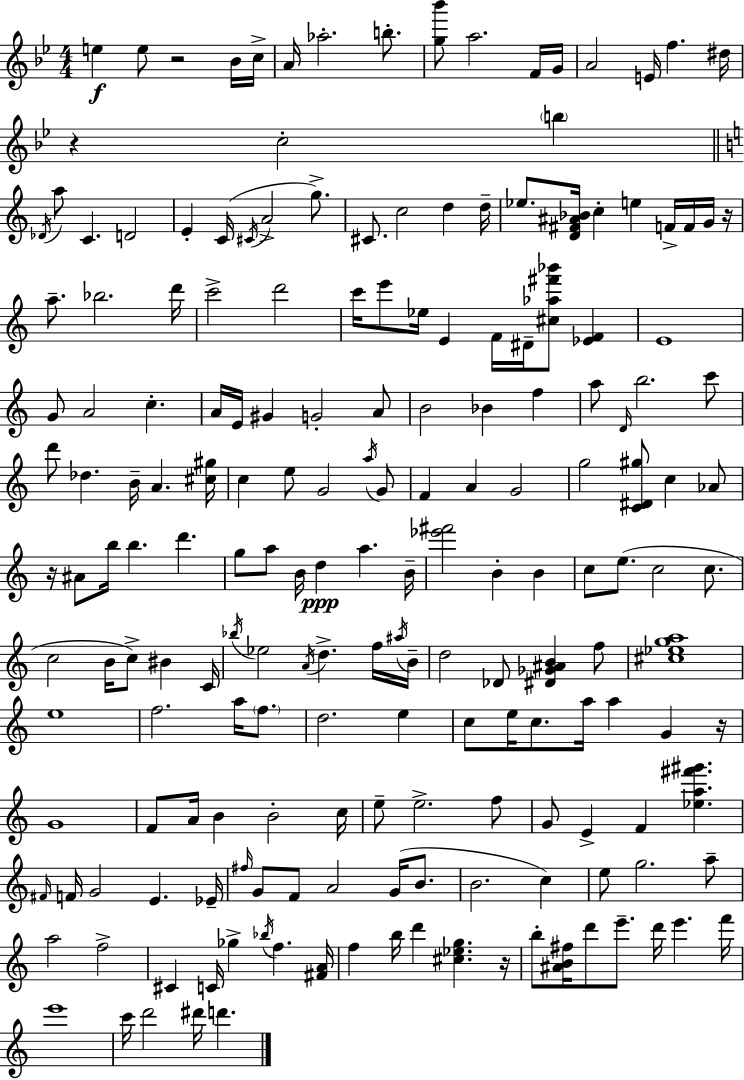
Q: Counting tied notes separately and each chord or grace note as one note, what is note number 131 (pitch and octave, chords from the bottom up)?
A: F4